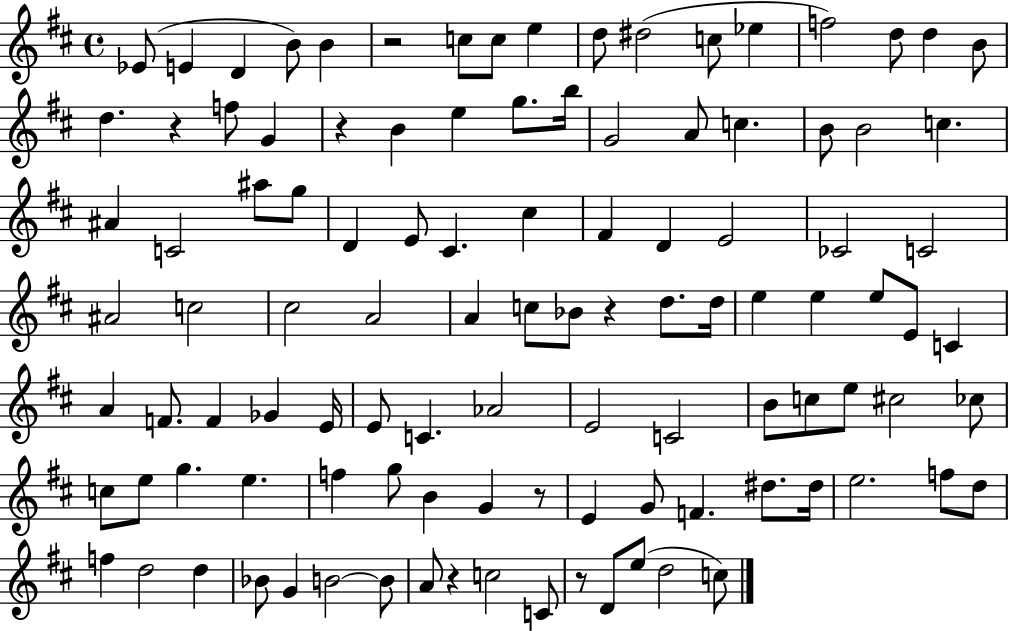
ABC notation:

X:1
T:
M:C
L:1/8
K:D
(_E =E2 D2 B) B2 | z4 =c =c e2 | d (^d4 =c _e2 | =f4) d d2 B |
d3 z2 =f G2 | z2 B2 e2 g3/2 b/2 | G4 A =c3 | B B4 =c3 |
^A2 =C4 ^a g | D2 E C3 c2 | F2 D2 E4 | _C4 =C4 |
^A4 =c4 | c4 A4 | A2 =c _B z2 d3/2 d/2 | e2 e2 e E =C2 |
A2 =F3/2 =F2 _G2 E/2 | E =C3 _A4 | E4 =C4 | B =c e ^c4 _c |
=c e g3 e3 | =f2 g B2 G2 z | E2 G =F3 ^d3/2 ^d/2 | e6 =f d |
=f2 d4 d2 | _B G2 =B4- =B | A z2 =c4 =C | z D (e d4 =c) |]